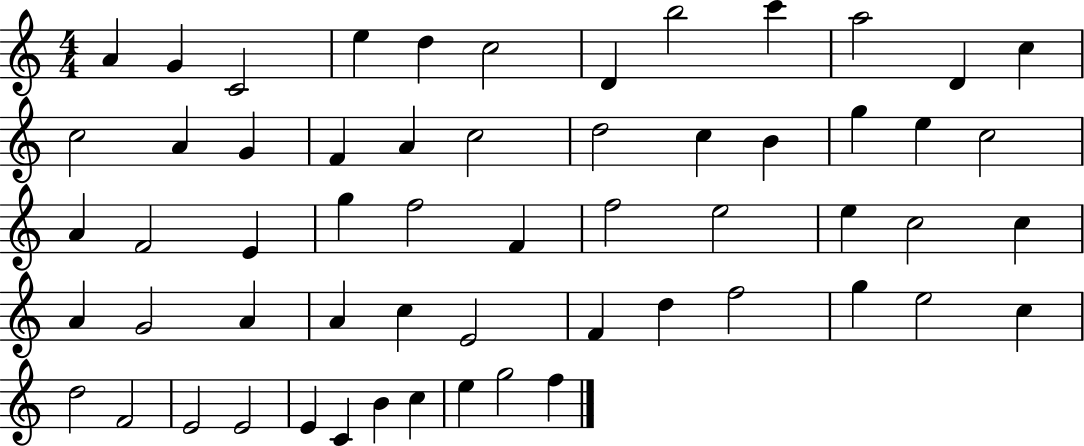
A4/q G4/q C4/h E5/q D5/q C5/h D4/q B5/h C6/q A5/h D4/q C5/q C5/h A4/q G4/q F4/q A4/q C5/h D5/h C5/q B4/q G5/q E5/q C5/h A4/q F4/h E4/q G5/q F5/h F4/q F5/h E5/h E5/q C5/h C5/q A4/q G4/h A4/q A4/q C5/q E4/h F4/q D5/q F5/h G5/q E5/h C5/q D5/h F4/h E4/h E4/h E4/q C4/q B4/q C5/q E5/q G5/h F5/q